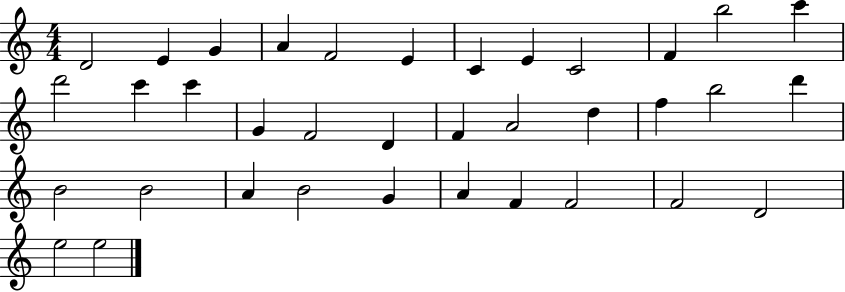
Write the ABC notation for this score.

X:1
T:
M:4/4
L:1/8
K:C
D4 E2 G2 | A2 F4 E2 | C2 E2 C4 | F2 b4 c'2 |
d'4 c'2 c'2 | G2 F4 D2 | F2 A4 d2 | f2 b4 d'2 |
B4 B4 | A2 B4 G2 | A2 F2 F4 | F4 D4 |
e4 e4 |]